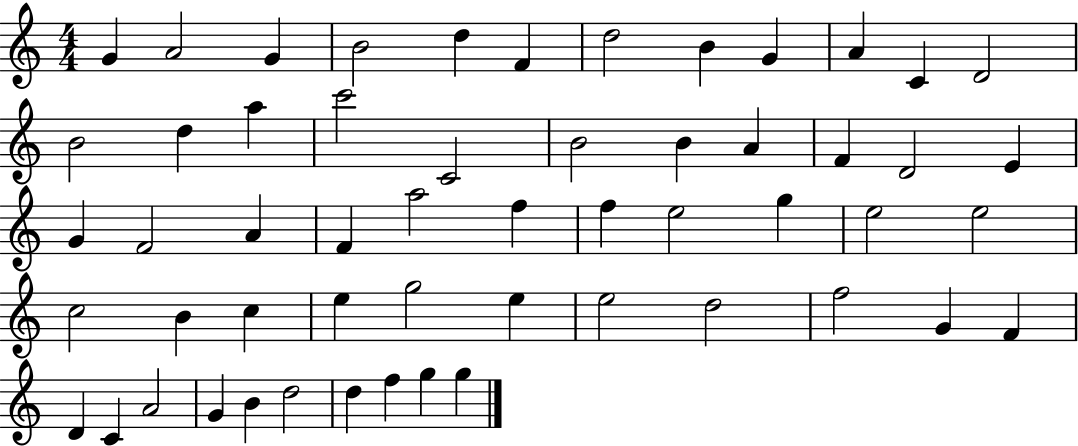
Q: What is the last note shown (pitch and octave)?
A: G5